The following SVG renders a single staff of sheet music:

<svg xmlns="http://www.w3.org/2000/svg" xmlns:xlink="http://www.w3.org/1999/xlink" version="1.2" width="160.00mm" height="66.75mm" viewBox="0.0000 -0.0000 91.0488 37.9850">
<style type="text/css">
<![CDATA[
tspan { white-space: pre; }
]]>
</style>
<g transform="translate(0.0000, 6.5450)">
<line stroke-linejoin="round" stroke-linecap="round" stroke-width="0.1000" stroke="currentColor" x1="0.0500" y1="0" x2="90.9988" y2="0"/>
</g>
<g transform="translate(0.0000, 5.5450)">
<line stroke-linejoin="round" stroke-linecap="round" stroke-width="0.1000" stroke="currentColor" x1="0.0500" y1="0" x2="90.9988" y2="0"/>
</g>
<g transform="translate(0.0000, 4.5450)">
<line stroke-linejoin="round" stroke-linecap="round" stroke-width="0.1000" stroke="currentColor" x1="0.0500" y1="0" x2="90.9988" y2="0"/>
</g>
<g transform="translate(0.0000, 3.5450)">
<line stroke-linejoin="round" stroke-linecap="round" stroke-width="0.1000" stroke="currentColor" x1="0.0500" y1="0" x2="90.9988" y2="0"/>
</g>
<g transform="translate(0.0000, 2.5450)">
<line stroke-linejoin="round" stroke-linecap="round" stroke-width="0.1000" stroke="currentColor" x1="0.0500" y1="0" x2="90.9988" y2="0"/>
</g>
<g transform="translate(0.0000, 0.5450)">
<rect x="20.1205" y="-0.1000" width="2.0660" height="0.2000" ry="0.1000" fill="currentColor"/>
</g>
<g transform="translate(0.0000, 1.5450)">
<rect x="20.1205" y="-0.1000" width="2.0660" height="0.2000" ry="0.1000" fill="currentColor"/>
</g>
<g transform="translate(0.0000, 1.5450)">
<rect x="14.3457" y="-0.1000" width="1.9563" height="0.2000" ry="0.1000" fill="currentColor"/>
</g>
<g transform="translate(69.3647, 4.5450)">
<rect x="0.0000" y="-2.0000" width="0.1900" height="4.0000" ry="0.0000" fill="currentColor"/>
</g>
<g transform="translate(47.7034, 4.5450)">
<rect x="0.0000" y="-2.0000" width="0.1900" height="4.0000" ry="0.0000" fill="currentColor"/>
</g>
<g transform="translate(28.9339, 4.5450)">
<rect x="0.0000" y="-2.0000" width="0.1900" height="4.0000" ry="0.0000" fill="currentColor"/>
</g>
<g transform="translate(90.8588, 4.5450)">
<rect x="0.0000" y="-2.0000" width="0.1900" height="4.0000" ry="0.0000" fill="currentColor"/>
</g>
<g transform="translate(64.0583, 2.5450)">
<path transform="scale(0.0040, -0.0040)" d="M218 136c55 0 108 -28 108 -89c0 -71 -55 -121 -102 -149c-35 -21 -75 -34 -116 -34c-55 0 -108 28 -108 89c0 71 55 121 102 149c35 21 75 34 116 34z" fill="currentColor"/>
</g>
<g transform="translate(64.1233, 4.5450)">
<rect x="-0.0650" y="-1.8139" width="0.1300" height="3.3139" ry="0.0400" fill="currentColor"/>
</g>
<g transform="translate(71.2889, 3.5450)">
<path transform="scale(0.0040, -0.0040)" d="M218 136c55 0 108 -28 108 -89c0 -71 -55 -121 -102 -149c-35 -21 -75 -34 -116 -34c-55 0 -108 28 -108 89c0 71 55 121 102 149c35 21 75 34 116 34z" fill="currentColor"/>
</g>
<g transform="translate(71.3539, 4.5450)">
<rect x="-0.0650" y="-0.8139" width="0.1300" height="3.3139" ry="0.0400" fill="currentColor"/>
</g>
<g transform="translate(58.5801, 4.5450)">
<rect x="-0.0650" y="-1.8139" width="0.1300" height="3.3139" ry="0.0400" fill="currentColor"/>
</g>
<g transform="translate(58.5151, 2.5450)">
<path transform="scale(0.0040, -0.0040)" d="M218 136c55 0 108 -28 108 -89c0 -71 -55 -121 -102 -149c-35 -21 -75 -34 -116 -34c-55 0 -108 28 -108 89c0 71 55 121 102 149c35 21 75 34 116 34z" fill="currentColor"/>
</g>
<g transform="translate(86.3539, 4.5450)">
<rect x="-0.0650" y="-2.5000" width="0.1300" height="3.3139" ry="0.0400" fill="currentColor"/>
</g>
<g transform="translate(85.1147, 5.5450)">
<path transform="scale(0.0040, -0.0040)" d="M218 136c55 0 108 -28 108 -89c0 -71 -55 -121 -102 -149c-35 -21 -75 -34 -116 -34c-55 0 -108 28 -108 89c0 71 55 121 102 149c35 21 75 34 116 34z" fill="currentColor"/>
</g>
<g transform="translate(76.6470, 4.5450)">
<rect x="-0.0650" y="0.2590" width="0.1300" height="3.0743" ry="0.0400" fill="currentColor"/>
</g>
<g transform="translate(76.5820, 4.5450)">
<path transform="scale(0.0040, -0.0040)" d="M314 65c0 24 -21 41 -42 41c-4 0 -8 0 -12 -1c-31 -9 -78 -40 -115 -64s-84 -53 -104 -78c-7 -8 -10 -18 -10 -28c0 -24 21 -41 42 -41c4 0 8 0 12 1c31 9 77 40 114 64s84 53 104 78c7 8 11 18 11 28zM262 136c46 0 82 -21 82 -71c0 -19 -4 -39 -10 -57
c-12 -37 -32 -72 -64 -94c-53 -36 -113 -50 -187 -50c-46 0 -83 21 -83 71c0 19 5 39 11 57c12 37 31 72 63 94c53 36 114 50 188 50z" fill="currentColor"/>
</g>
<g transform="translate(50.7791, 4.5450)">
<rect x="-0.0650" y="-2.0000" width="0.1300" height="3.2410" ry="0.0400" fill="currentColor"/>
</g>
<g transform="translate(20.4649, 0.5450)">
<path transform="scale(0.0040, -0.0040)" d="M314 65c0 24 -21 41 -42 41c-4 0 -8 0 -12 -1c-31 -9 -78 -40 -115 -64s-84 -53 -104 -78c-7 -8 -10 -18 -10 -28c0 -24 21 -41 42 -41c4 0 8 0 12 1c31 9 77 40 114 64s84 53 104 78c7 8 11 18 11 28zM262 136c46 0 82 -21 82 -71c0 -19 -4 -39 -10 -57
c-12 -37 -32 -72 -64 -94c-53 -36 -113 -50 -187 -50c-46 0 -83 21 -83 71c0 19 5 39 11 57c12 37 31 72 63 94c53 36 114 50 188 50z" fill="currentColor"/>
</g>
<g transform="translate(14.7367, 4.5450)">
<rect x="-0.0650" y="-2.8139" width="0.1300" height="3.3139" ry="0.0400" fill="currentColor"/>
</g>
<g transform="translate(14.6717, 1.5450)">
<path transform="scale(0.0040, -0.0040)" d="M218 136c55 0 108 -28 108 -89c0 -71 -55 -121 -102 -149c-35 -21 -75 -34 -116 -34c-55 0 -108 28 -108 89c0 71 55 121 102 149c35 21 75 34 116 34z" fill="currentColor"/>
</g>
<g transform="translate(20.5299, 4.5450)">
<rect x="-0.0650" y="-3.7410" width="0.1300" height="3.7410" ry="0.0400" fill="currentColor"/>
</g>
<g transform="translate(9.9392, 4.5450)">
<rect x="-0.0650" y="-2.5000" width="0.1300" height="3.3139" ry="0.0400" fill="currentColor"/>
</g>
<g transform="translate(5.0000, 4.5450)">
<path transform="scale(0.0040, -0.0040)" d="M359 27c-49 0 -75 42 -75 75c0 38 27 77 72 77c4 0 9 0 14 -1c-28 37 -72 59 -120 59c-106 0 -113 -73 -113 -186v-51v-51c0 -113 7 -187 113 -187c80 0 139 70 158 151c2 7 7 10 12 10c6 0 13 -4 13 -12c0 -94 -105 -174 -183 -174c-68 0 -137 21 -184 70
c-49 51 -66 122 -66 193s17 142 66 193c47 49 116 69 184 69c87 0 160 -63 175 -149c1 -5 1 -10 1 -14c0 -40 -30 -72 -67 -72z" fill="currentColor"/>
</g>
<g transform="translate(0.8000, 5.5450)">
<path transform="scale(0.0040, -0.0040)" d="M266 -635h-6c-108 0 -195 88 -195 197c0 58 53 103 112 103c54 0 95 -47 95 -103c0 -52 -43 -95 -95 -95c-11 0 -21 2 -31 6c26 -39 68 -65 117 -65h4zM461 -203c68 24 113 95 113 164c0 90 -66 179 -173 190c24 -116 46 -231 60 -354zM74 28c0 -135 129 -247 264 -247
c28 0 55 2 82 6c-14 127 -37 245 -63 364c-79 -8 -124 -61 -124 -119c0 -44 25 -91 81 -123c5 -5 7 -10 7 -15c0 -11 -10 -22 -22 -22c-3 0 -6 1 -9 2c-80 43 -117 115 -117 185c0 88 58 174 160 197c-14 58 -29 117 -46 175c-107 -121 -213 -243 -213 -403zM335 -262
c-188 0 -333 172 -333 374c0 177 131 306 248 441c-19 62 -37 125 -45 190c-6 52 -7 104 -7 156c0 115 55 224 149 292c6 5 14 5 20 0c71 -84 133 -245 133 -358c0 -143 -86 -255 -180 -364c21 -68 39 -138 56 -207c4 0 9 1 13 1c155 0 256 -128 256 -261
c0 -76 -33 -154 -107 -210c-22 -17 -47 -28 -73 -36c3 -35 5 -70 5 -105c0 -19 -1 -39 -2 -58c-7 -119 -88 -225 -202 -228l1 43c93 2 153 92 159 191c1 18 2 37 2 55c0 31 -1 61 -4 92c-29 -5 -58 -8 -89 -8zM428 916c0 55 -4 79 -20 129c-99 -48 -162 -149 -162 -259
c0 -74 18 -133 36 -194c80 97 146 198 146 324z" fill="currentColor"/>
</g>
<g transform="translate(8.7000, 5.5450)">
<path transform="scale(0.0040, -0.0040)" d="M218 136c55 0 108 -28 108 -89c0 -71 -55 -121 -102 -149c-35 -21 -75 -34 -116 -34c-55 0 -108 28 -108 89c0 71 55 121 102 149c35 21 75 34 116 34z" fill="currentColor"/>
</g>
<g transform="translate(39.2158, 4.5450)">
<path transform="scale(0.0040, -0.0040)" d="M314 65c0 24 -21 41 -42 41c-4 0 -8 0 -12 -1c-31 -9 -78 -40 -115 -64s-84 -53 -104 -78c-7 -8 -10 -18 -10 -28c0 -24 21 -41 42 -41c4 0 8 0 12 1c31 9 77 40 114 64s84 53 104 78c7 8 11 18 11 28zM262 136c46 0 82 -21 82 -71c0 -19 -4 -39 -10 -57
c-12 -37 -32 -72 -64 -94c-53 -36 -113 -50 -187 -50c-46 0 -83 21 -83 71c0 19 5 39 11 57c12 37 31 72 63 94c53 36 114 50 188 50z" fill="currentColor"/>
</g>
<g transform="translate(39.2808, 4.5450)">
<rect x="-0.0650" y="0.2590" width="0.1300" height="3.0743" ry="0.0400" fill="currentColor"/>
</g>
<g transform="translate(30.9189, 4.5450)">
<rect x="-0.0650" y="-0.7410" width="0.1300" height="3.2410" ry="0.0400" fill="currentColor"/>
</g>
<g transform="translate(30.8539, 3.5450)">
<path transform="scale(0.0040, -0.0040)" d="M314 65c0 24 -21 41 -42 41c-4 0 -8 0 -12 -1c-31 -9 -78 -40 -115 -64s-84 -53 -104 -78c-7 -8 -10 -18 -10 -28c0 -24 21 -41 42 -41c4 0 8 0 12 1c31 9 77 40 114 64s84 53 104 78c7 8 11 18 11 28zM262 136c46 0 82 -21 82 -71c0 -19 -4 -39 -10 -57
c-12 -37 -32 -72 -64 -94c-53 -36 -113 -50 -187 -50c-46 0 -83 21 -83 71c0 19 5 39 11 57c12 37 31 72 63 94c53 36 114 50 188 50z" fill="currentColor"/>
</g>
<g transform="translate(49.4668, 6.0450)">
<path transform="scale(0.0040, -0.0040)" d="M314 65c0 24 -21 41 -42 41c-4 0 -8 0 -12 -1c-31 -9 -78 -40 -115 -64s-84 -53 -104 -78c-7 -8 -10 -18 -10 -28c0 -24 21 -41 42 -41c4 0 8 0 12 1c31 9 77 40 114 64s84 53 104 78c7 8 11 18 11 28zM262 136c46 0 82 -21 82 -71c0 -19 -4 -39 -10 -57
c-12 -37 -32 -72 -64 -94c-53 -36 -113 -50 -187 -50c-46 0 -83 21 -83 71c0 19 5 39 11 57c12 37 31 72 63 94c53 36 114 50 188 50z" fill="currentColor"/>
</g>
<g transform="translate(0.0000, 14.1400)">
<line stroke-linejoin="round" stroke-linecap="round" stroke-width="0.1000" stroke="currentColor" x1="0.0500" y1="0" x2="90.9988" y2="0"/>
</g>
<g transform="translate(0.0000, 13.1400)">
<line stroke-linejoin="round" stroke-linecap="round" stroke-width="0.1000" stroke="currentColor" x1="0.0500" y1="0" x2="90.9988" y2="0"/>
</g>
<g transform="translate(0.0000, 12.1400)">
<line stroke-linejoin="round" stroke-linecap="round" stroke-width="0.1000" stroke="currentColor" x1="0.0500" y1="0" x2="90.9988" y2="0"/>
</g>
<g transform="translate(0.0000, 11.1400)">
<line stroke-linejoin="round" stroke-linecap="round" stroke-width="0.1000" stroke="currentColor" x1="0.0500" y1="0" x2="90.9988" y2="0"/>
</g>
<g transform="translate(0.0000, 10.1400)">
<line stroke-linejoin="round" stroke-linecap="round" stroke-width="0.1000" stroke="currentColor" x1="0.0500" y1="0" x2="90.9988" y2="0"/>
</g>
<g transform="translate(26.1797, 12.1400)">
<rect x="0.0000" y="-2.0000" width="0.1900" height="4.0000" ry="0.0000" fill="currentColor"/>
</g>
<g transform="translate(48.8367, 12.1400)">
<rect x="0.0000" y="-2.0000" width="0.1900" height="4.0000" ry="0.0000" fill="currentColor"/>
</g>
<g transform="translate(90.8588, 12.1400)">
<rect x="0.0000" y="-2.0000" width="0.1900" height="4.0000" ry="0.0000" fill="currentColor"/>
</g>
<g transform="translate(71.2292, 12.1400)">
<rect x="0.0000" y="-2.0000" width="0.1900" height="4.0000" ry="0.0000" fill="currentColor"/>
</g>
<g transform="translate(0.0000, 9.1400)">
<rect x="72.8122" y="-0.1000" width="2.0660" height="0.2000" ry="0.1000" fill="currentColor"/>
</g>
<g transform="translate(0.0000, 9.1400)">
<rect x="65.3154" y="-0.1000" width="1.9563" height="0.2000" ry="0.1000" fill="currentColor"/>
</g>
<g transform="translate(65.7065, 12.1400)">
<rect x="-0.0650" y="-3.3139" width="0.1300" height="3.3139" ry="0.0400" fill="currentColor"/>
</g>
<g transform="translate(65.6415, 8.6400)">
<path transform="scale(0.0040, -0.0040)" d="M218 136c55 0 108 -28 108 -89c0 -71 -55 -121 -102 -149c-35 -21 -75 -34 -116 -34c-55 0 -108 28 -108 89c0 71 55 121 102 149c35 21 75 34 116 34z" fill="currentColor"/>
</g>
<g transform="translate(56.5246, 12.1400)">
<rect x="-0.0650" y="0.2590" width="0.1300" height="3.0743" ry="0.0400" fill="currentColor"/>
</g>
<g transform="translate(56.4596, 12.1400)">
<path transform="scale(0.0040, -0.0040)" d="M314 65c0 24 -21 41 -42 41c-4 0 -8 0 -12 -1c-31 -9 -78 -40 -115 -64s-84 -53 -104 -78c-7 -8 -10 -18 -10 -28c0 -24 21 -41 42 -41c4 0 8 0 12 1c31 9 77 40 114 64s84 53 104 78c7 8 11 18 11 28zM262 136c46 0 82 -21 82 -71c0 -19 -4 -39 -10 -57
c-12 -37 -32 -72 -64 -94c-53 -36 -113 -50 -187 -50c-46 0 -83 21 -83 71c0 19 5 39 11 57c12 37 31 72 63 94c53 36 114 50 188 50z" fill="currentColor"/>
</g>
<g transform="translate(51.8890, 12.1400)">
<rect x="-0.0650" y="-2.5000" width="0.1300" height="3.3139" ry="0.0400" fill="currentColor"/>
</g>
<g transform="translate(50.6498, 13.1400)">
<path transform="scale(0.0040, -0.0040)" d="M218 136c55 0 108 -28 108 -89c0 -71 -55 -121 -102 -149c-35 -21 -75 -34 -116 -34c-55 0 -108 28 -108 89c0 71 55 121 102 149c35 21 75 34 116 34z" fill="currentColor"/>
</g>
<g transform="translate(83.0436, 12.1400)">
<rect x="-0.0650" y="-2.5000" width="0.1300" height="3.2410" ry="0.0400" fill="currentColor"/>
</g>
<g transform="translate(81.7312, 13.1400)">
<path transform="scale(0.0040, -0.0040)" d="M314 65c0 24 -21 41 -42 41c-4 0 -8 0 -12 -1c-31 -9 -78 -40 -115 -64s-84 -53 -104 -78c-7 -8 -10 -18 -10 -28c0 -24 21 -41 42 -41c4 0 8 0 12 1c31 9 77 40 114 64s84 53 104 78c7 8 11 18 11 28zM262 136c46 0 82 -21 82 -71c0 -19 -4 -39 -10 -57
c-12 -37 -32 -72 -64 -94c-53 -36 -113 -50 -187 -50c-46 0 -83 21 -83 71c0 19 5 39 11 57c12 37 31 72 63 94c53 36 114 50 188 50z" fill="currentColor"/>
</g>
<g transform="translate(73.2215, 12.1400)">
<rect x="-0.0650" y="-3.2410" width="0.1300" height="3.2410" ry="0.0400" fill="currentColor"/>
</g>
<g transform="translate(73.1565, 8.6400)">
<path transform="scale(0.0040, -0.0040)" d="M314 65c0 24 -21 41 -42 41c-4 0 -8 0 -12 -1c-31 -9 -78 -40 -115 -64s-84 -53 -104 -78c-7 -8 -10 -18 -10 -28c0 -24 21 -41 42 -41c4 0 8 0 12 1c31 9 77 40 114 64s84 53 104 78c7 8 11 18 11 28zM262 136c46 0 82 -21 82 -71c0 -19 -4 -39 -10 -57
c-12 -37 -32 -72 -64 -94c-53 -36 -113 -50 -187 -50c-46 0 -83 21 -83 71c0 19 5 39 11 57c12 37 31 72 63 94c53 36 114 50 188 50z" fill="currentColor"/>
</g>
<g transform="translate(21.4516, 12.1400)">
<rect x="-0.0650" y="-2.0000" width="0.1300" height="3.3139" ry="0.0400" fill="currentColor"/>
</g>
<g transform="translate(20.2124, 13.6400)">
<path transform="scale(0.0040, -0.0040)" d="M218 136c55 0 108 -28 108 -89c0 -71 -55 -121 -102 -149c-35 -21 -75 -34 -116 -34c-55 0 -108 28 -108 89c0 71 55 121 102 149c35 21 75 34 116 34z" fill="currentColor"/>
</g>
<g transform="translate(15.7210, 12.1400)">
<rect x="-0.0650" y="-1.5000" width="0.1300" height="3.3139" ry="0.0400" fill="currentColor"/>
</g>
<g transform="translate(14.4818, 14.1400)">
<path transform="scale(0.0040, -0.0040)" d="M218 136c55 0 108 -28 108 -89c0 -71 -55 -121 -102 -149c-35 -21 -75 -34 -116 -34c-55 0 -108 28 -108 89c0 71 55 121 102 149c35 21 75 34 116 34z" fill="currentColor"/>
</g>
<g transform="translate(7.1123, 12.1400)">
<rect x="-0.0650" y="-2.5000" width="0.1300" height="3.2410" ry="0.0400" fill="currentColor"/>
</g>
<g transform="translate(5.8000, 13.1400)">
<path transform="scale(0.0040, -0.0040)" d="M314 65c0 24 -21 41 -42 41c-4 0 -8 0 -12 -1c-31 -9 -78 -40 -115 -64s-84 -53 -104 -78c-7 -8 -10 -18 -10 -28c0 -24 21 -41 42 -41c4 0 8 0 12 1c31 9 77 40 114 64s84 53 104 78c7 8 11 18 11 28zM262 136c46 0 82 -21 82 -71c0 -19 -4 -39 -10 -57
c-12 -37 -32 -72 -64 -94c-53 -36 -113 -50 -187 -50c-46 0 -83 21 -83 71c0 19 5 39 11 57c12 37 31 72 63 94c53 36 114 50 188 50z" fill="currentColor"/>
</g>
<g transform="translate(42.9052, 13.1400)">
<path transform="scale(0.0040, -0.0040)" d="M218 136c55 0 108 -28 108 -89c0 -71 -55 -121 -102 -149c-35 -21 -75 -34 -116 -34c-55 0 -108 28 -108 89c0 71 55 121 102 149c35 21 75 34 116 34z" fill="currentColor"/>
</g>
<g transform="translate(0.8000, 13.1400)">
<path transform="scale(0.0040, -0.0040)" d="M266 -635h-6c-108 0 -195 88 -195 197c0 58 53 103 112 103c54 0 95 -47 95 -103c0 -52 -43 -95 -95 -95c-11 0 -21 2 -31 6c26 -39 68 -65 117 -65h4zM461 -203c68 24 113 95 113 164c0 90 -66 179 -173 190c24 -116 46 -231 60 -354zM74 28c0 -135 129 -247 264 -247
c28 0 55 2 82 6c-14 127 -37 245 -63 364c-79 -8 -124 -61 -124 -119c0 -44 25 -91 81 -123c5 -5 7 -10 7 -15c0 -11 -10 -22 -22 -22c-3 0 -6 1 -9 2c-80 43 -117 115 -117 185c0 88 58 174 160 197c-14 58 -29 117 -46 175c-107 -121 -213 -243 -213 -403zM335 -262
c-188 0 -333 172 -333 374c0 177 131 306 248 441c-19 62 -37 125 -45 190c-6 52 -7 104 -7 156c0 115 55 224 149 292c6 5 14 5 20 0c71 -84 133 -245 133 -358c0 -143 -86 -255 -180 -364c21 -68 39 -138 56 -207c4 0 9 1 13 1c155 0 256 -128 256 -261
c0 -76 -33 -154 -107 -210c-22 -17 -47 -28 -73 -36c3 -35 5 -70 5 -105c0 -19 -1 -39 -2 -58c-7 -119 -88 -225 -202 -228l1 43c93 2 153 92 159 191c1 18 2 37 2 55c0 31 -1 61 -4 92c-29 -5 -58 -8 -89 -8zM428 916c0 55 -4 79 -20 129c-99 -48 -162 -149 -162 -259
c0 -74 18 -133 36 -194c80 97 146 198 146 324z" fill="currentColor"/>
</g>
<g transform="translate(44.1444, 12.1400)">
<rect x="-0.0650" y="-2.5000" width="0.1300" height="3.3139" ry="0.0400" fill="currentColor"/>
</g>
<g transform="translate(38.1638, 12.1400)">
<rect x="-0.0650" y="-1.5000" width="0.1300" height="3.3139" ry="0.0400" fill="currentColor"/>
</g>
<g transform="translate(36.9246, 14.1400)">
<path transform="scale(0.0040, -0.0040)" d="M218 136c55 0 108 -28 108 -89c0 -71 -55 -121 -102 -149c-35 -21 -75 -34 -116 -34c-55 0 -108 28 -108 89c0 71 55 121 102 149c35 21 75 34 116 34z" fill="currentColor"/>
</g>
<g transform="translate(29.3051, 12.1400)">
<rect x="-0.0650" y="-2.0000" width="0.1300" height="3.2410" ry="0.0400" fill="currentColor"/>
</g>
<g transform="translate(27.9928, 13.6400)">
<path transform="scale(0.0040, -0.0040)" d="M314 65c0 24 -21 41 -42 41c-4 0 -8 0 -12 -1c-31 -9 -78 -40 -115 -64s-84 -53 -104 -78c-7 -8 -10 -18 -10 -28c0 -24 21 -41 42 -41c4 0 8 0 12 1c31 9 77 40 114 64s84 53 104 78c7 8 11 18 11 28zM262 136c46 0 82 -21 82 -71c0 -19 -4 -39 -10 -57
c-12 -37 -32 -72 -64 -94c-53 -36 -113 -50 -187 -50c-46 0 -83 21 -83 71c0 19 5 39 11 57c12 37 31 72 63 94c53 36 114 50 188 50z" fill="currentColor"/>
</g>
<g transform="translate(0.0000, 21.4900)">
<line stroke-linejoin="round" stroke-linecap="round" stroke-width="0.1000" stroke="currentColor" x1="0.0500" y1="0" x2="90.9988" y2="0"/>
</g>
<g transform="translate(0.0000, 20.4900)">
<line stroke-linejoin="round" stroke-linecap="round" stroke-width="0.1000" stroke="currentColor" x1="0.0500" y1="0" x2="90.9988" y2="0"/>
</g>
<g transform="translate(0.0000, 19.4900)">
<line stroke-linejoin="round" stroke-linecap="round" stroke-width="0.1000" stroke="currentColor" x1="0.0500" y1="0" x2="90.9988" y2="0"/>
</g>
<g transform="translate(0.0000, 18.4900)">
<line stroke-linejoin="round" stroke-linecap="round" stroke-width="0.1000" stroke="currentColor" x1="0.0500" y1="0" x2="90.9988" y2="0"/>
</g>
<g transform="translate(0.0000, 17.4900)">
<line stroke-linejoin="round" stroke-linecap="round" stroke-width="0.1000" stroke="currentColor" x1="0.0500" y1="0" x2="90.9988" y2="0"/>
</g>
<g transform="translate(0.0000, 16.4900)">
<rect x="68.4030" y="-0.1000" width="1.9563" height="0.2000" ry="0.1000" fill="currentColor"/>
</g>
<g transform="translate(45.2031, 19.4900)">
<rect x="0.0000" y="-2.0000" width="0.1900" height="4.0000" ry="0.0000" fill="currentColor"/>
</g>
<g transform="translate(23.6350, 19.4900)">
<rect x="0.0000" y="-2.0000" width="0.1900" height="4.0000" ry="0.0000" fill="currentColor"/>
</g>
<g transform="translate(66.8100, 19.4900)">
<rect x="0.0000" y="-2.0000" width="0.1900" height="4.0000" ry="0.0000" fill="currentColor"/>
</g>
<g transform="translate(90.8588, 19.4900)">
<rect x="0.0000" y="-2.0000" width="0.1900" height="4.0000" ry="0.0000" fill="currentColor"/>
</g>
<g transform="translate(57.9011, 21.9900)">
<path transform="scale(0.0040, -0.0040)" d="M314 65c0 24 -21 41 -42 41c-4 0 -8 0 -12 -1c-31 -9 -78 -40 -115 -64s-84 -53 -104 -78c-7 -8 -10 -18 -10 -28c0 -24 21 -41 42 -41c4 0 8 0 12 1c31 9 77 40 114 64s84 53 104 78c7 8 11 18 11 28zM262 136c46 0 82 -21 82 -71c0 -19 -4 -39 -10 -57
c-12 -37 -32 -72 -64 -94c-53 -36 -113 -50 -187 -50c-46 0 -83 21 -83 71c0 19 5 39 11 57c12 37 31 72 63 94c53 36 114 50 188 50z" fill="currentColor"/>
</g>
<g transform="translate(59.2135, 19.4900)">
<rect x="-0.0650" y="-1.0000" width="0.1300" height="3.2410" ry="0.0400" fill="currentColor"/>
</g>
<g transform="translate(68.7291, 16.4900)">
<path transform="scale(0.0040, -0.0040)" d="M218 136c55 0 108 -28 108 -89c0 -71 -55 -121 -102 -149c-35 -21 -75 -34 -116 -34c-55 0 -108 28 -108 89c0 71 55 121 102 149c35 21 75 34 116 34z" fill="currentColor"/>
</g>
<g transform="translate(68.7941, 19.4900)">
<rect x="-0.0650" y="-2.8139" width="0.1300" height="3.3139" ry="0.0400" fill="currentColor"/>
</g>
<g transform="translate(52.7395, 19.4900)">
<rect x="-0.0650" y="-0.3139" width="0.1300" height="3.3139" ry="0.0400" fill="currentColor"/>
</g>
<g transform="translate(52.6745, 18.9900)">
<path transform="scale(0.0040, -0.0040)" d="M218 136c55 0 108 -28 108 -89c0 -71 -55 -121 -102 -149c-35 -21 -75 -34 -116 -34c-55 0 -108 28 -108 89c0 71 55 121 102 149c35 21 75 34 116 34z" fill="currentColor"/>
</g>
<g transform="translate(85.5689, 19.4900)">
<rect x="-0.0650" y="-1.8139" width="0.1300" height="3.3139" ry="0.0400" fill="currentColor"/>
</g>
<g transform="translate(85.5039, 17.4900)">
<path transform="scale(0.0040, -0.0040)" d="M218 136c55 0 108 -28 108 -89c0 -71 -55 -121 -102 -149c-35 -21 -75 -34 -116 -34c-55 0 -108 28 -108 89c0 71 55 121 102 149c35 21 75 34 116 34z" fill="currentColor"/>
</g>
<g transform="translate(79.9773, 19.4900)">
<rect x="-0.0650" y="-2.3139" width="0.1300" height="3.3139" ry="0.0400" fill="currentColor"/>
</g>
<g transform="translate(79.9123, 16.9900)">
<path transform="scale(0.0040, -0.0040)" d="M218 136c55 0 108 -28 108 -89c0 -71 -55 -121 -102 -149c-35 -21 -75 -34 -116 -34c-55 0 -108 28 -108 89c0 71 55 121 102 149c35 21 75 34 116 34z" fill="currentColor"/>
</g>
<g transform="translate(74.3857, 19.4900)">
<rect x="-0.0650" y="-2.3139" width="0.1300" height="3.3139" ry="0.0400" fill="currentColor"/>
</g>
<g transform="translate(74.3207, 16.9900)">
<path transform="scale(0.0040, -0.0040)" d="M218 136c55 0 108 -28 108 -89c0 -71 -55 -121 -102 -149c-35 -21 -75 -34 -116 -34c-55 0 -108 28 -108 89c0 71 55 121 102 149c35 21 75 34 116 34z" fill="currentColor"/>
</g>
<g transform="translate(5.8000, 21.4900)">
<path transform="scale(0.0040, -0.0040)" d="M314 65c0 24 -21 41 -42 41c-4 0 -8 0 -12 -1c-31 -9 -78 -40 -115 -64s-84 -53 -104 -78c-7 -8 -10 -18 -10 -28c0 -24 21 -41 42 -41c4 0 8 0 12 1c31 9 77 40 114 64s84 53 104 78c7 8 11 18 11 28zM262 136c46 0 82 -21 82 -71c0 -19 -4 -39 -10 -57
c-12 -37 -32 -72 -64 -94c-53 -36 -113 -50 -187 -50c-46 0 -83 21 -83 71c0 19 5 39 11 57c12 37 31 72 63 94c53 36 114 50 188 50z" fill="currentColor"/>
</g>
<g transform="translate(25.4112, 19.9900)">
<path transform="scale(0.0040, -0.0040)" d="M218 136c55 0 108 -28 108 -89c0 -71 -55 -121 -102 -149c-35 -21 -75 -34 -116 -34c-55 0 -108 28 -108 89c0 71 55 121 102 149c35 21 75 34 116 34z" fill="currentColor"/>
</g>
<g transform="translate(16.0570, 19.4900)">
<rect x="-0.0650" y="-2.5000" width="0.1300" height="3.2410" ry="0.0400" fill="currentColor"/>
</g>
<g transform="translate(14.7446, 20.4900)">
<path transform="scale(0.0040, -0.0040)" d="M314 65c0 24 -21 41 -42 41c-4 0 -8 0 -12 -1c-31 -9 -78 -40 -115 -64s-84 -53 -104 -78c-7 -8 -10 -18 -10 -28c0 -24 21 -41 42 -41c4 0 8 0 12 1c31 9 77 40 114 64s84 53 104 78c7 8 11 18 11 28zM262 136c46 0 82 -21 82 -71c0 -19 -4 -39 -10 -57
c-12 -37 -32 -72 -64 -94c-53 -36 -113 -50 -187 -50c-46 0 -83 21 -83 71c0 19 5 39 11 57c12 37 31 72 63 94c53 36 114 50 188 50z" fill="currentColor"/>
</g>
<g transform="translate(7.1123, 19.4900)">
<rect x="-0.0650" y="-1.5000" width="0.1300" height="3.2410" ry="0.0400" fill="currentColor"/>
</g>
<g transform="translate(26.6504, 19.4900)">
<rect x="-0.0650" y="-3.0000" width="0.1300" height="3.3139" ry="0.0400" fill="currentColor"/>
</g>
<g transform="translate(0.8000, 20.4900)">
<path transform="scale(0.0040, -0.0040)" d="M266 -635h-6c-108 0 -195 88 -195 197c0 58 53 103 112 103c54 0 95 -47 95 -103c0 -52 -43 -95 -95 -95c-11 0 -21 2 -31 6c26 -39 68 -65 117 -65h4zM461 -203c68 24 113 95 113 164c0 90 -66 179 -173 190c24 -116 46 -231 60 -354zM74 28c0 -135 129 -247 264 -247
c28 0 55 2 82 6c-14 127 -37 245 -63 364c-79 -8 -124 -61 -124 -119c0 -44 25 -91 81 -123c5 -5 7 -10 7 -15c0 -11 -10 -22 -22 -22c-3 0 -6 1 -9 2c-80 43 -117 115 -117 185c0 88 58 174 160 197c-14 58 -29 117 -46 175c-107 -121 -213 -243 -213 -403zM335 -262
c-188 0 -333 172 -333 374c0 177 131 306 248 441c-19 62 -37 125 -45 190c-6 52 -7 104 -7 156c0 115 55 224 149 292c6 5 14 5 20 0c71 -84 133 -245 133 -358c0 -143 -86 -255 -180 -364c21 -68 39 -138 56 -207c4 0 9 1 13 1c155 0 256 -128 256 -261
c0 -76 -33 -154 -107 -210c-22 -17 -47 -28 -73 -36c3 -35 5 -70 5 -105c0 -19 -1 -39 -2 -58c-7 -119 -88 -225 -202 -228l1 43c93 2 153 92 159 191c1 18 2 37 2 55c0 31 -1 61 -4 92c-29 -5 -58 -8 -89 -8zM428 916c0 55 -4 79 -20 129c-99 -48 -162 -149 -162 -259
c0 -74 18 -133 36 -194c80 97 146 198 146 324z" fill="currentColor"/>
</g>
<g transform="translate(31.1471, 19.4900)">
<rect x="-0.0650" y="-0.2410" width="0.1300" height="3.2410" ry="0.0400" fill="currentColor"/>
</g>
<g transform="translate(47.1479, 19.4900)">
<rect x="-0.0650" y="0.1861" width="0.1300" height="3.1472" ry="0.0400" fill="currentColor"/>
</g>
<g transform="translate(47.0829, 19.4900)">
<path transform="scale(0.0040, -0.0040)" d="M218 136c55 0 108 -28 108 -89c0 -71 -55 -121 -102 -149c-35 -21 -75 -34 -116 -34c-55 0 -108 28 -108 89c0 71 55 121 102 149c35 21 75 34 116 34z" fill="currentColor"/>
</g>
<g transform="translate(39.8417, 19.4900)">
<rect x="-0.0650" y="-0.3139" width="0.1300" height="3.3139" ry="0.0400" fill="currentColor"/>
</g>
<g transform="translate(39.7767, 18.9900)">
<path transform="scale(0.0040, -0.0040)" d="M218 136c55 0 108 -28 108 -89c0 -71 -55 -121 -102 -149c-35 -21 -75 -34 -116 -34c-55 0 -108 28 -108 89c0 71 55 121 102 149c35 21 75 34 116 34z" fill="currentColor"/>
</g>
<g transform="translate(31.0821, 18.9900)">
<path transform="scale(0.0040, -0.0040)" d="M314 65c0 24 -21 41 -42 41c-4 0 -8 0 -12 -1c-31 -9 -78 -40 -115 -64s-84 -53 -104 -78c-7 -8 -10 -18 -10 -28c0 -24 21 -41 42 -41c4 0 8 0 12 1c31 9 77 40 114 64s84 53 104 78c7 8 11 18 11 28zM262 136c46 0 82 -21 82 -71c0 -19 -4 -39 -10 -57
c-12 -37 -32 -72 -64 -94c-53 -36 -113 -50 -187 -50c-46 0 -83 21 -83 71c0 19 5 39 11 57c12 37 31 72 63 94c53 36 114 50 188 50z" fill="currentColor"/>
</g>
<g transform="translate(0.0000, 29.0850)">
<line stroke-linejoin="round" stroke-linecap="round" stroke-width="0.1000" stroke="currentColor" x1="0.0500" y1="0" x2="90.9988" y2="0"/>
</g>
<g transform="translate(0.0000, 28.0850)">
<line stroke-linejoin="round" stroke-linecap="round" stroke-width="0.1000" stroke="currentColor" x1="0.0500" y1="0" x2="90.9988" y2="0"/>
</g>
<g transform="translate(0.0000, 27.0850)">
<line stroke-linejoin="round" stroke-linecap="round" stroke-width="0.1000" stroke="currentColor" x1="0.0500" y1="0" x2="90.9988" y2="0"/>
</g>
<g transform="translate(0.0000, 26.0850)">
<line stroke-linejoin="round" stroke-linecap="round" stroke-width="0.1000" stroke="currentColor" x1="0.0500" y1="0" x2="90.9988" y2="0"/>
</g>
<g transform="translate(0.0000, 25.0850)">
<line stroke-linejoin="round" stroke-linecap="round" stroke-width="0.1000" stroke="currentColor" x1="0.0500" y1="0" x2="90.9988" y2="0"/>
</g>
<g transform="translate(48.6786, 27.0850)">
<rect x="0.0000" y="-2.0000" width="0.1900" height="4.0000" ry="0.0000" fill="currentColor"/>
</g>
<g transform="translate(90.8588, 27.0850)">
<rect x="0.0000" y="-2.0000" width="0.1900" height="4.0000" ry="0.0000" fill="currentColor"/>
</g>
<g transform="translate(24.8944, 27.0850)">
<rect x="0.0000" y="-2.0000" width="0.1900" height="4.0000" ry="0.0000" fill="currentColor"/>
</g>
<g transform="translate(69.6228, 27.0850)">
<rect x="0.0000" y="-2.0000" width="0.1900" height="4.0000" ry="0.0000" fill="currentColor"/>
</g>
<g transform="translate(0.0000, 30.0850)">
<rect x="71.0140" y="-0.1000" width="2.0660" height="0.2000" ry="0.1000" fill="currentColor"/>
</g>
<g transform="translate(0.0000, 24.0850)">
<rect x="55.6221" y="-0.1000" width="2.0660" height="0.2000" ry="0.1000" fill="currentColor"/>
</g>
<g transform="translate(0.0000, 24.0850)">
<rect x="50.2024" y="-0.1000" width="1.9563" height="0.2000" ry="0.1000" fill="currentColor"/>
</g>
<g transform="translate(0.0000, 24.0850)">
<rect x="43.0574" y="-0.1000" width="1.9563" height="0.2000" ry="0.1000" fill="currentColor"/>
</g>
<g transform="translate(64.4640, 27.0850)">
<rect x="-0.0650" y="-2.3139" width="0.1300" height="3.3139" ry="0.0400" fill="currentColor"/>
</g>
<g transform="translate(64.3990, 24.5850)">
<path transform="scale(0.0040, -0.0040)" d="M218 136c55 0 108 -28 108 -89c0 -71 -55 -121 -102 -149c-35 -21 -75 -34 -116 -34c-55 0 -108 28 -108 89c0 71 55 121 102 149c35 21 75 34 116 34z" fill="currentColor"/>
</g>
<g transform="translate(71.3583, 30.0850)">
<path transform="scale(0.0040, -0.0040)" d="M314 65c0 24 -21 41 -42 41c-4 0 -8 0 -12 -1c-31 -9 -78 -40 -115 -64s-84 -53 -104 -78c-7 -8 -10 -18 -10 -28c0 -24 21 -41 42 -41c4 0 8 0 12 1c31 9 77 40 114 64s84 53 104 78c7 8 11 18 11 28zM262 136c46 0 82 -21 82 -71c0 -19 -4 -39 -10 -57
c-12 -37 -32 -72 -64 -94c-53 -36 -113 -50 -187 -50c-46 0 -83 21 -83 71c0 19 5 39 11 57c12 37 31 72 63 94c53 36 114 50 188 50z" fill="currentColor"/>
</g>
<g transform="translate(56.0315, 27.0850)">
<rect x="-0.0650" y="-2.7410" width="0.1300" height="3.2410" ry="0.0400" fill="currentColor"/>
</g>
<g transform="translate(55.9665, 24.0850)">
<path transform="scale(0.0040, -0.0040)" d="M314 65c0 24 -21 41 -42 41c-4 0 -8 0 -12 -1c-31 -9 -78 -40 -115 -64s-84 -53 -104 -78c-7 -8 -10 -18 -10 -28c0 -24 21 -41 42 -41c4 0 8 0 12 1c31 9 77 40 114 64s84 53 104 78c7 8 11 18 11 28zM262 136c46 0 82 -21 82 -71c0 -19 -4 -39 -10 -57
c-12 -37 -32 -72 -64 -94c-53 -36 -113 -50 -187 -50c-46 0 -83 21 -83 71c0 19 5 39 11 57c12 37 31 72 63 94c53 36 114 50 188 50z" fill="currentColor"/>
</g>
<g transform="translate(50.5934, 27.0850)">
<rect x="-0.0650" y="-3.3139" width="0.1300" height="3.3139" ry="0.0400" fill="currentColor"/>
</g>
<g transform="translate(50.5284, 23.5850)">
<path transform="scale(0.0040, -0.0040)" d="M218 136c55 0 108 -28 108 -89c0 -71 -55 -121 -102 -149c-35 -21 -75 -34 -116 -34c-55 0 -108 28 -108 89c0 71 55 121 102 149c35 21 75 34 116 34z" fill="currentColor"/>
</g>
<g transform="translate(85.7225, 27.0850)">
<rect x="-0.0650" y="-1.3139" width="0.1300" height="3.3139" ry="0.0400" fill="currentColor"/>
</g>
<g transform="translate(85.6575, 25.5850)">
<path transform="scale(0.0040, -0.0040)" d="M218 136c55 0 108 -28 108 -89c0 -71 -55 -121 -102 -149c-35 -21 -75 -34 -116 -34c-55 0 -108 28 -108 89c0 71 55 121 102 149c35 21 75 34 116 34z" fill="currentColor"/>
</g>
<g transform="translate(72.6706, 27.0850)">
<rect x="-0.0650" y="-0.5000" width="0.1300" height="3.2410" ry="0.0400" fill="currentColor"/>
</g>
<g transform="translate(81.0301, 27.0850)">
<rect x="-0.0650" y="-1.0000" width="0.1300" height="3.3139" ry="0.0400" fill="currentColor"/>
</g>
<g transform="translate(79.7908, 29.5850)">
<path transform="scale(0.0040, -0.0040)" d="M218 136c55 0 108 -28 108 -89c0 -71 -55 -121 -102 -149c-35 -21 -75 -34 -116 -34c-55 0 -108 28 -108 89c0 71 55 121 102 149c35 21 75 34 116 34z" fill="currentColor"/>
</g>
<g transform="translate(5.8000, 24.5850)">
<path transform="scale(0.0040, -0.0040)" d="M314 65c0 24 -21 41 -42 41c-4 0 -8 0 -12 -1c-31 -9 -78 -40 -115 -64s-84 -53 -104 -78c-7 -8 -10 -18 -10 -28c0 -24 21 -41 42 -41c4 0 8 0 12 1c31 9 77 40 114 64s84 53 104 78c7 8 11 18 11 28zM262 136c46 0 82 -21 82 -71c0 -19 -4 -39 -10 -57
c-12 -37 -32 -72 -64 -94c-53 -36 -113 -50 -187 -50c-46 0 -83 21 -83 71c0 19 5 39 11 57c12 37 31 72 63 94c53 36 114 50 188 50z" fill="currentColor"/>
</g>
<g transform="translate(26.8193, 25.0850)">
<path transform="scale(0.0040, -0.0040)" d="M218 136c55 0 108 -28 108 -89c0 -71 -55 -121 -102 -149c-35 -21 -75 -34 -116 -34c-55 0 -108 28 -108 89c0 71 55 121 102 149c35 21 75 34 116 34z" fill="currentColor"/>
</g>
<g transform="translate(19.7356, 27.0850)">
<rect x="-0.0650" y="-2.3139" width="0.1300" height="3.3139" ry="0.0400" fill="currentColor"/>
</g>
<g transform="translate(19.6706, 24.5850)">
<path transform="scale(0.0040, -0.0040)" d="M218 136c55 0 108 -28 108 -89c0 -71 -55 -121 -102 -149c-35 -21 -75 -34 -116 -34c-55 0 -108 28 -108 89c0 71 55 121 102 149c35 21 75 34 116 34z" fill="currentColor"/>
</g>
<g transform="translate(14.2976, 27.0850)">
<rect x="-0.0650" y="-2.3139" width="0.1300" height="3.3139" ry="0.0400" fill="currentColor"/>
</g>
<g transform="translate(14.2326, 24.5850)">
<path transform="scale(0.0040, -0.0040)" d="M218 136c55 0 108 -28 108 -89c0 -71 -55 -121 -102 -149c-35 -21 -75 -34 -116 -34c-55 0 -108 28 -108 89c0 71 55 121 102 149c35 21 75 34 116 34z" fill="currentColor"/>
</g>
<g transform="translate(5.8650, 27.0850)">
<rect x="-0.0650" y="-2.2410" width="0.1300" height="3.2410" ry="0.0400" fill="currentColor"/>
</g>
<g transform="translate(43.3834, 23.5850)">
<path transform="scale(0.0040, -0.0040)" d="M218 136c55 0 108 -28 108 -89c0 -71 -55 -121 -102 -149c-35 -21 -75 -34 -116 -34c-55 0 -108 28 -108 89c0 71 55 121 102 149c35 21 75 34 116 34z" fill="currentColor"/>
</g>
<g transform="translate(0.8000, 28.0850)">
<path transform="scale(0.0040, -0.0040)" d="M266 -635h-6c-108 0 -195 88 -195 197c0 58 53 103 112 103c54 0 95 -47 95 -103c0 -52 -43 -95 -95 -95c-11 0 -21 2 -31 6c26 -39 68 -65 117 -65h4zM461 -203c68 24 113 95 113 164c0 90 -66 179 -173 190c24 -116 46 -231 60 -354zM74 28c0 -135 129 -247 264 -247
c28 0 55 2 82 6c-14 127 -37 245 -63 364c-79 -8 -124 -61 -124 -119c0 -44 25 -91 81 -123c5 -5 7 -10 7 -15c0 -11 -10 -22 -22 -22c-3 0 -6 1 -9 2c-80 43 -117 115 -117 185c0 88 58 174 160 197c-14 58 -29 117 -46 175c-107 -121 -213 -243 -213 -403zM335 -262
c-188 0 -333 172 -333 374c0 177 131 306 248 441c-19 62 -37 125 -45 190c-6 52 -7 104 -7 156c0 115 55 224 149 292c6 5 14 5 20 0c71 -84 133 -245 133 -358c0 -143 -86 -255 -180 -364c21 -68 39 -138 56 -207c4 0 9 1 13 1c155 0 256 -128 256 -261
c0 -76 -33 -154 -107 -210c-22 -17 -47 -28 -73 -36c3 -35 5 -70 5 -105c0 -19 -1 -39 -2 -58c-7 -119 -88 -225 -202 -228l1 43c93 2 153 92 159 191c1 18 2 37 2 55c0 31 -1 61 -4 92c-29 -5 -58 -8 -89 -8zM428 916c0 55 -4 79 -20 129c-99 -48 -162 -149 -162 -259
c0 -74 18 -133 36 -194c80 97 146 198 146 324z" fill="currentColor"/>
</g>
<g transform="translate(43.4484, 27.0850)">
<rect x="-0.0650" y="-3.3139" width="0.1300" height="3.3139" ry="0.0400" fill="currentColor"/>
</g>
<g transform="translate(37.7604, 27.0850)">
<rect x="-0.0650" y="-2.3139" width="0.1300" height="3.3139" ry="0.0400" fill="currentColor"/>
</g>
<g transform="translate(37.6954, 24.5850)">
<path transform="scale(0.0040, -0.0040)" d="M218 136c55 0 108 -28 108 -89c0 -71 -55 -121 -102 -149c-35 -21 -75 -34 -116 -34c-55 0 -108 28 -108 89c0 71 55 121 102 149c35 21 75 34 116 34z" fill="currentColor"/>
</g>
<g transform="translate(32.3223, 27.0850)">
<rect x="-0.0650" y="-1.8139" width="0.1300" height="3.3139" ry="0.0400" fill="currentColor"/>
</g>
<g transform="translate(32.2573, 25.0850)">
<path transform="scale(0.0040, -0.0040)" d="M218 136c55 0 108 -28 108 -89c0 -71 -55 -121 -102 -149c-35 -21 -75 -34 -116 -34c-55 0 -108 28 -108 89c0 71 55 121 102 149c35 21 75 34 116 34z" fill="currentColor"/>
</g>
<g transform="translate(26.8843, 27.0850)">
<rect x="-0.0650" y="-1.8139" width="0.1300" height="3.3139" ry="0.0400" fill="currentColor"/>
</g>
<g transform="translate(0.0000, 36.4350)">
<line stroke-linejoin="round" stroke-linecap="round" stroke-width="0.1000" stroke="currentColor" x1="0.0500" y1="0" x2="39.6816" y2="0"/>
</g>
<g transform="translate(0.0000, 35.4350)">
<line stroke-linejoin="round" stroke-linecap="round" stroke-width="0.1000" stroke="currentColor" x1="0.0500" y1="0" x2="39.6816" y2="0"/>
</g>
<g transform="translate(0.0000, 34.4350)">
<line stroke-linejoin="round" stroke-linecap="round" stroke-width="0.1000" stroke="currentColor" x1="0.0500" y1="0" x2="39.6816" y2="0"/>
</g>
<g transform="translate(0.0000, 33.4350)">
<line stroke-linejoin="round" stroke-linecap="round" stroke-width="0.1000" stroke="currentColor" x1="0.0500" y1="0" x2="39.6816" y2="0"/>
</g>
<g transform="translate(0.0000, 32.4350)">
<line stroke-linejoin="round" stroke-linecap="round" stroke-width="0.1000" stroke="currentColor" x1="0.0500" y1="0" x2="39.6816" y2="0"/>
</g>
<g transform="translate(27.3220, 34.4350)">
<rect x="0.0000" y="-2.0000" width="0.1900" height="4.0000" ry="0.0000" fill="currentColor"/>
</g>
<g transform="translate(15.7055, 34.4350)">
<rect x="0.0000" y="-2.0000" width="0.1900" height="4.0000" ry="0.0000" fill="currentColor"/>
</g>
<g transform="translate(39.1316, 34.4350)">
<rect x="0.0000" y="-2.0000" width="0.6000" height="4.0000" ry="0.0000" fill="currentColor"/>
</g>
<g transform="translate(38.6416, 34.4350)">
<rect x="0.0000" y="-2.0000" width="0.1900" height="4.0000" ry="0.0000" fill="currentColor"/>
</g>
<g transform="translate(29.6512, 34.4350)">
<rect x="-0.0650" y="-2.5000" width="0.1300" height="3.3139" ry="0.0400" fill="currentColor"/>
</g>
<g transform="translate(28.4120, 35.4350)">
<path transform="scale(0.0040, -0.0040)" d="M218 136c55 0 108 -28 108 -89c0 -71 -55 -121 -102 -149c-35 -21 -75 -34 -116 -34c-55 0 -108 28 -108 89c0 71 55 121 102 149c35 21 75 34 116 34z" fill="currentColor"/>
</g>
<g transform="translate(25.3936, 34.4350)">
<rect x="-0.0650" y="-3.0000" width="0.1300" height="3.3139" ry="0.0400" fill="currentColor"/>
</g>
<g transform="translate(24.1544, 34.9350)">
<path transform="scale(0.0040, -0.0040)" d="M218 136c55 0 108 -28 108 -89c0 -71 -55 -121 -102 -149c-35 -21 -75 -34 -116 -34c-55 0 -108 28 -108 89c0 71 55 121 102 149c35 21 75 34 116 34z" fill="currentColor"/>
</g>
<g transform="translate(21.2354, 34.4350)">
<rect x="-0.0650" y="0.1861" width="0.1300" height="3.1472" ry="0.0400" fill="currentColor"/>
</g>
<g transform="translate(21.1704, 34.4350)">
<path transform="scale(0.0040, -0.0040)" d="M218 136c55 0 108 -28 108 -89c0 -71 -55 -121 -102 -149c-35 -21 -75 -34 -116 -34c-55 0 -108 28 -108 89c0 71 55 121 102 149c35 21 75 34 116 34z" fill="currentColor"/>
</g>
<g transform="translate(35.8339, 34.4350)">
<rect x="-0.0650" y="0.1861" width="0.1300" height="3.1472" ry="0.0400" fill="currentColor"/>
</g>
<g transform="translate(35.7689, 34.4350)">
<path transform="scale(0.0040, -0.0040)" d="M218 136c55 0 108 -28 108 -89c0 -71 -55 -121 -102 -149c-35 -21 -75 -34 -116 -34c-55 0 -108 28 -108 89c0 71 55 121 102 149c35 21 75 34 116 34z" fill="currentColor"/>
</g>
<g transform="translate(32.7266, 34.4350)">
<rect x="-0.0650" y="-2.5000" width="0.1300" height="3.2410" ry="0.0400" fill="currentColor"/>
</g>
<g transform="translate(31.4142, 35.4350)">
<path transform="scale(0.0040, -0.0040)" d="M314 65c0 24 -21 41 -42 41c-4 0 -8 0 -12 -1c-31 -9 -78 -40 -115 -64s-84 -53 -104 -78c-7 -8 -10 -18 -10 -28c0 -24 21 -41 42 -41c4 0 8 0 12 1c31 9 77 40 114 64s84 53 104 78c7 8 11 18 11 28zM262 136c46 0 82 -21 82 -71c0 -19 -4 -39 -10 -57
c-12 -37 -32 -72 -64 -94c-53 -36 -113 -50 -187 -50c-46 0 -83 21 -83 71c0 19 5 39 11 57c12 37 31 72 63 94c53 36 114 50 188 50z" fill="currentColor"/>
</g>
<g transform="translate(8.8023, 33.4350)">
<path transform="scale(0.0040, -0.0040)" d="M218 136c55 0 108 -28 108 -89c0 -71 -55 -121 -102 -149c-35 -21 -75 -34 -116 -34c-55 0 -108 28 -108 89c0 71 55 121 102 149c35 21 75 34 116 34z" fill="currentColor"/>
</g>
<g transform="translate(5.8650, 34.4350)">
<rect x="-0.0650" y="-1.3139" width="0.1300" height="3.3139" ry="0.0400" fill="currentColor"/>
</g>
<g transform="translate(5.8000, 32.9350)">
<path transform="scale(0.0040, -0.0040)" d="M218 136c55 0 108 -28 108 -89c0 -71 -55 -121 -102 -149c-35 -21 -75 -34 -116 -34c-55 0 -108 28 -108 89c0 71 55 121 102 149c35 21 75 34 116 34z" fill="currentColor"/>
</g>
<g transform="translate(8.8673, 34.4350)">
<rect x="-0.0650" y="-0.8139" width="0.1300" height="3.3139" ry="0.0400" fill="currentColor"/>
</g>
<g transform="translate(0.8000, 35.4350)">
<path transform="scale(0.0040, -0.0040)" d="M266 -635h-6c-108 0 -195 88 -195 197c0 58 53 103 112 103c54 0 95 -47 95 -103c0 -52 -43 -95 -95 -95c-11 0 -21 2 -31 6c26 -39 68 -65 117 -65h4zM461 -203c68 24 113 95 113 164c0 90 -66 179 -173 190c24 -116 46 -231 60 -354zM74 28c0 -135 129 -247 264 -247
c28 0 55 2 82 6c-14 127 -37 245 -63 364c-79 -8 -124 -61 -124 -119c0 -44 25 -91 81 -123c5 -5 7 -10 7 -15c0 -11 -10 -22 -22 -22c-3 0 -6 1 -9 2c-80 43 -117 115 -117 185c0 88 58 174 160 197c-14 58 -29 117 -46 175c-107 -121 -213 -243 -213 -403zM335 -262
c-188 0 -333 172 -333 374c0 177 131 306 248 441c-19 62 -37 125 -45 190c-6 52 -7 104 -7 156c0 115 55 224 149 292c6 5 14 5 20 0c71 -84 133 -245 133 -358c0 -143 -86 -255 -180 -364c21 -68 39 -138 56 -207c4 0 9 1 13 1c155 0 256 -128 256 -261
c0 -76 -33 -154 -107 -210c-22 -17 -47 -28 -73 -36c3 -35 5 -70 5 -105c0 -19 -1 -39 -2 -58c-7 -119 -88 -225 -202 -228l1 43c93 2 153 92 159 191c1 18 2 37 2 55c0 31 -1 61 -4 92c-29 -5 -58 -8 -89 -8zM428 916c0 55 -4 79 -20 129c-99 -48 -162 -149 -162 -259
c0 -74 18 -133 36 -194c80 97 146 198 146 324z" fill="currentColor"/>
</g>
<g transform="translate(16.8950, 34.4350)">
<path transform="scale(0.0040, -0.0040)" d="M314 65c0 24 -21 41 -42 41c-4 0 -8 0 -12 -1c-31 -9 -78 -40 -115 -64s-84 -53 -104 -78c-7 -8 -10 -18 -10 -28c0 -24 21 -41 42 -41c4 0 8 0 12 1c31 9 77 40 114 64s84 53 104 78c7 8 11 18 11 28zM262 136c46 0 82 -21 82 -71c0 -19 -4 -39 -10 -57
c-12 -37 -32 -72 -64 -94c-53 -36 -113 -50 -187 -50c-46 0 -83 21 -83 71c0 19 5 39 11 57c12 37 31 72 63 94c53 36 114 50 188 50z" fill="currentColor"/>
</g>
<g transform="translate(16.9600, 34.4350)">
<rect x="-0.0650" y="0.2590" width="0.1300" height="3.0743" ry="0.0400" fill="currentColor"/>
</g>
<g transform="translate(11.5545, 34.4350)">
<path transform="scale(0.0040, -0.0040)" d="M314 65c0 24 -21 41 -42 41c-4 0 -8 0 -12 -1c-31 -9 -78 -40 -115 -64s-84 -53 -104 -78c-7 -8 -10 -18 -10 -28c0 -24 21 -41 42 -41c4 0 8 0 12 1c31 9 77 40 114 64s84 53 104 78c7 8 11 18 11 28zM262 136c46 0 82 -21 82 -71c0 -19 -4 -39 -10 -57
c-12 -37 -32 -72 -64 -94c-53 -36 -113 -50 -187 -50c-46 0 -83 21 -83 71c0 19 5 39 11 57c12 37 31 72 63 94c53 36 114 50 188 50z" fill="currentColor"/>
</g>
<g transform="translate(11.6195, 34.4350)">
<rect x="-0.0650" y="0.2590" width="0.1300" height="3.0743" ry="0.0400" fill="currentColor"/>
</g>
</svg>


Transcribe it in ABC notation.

X:1
T:
M:C
L:1/8
K:C
G2 a2 c'4 | d4 B4 | F4 f2 f2 | d2 B4 G2 |
G4 E2 F2 | F4 E2 G2 | G2 B4 b2 | b4 G4 |
E4 G4 | A2 c4 c2 | B2 c2 D4 | a2 g2 g2 f2 |
g4 g2 g2 | f2 f2 g2 b2 | b2 a4 g2 | C4 D2 e2 |
e2 d2 B4 | B4 B2 A2 | G2 G4 B2 |]